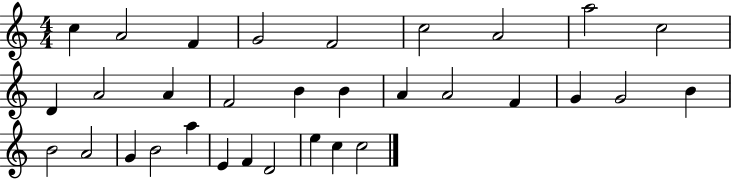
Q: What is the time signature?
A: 4/4